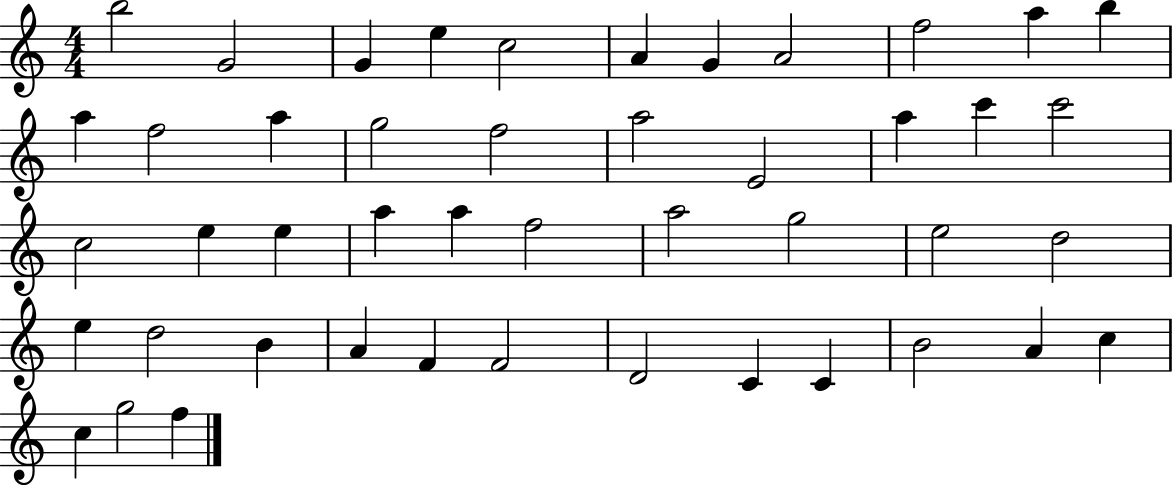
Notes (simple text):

B5/h G4/h G4/q E5/q C5/h A4/q G4/q A4/h F5/h A5/q B5/q A5/q F5/h A5/q G5/h F5/h A5/h E4/h A5/q C6/q C6/h C5/h E5/q E5/q A5/q A5/q F5/h A5/h G5/h E5/h D5/h E5/q D5/h B4/q A4/q F4/q F4/h D4/h C4/q C4/q B4/h A4/q C5/q C5/q G5/h F5/q